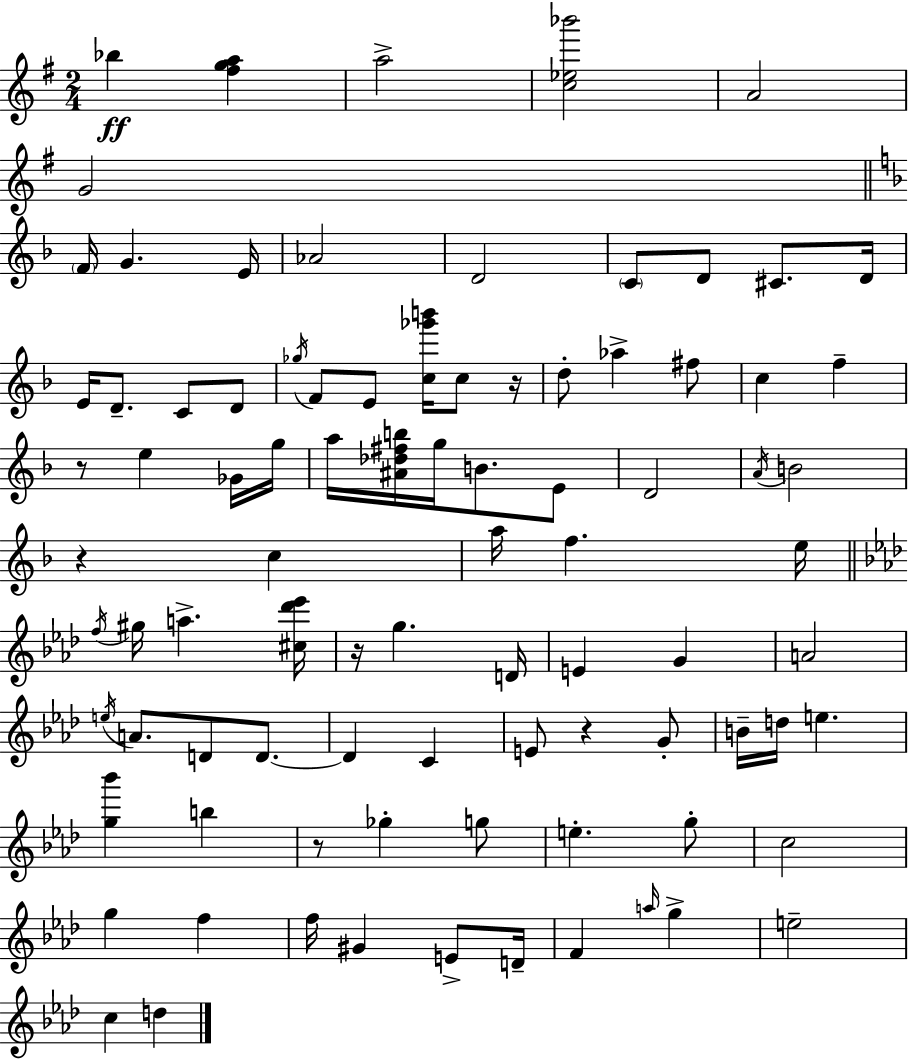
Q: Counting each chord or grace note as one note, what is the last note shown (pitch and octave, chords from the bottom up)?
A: D5